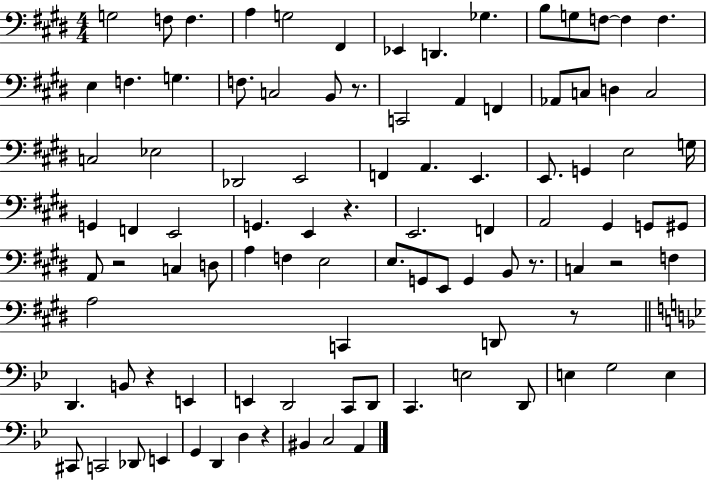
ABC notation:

X:1
T:
M:4/4
L:1/8
K:E clef=bass
=G,4 =F, =F,3 | A,2 =G,4 F,,2 | _E,,2 =D,,3 _G,3 | B, =G, =F,- =F,2 =F,3 |
E,2 =F,3 =G,3 | =F,3/2 =C,4 B,, z3/2 | =C,,4 A,,2 =F,,2 | _A,, =C, =D,2 =C,4 |
=C,4 _E,4 | _D,,4 E,,4 | =F,,2 A,,3 E,,3 | E,,3/2 =G,,2 E,4 =G,/2 |
=G,,2 =F,,2 E,,4 | =G,,3 E,,2 z3 | E,,6 =F,,2 | A,,4 G,,2 =G,, ^G,, |
A,, z4 =C,2 =D, | A,2 =F,2 E,4 | E,3/2 =G,, E,, =G,,2 B,, z3/2 | =C,2 z4 =F,2 |
A,4 =C,,2 =D,, z ||
K:Bb clef=bass
D,,3 =B,, z2 =E,,2 | =E,,2 D,,4 C,, D,, | C,,3 =E,4 D,, | =E,2 G,4 =E,2 |
^C,, =C,,4 _D,, =E,,2 | G,,2 D,,2 D,2 z2 | ^B,,2 C,4 A,,2 |]